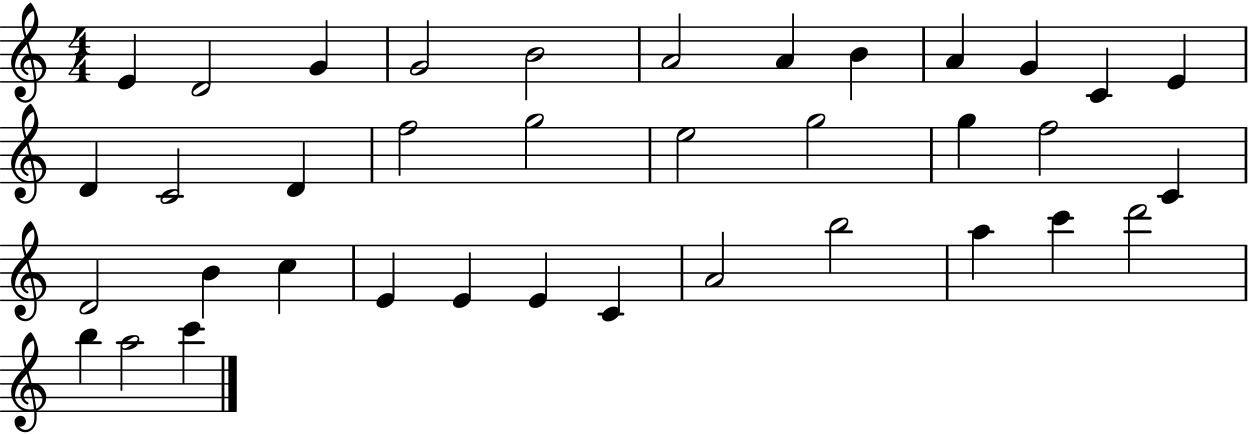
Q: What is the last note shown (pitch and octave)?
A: C6